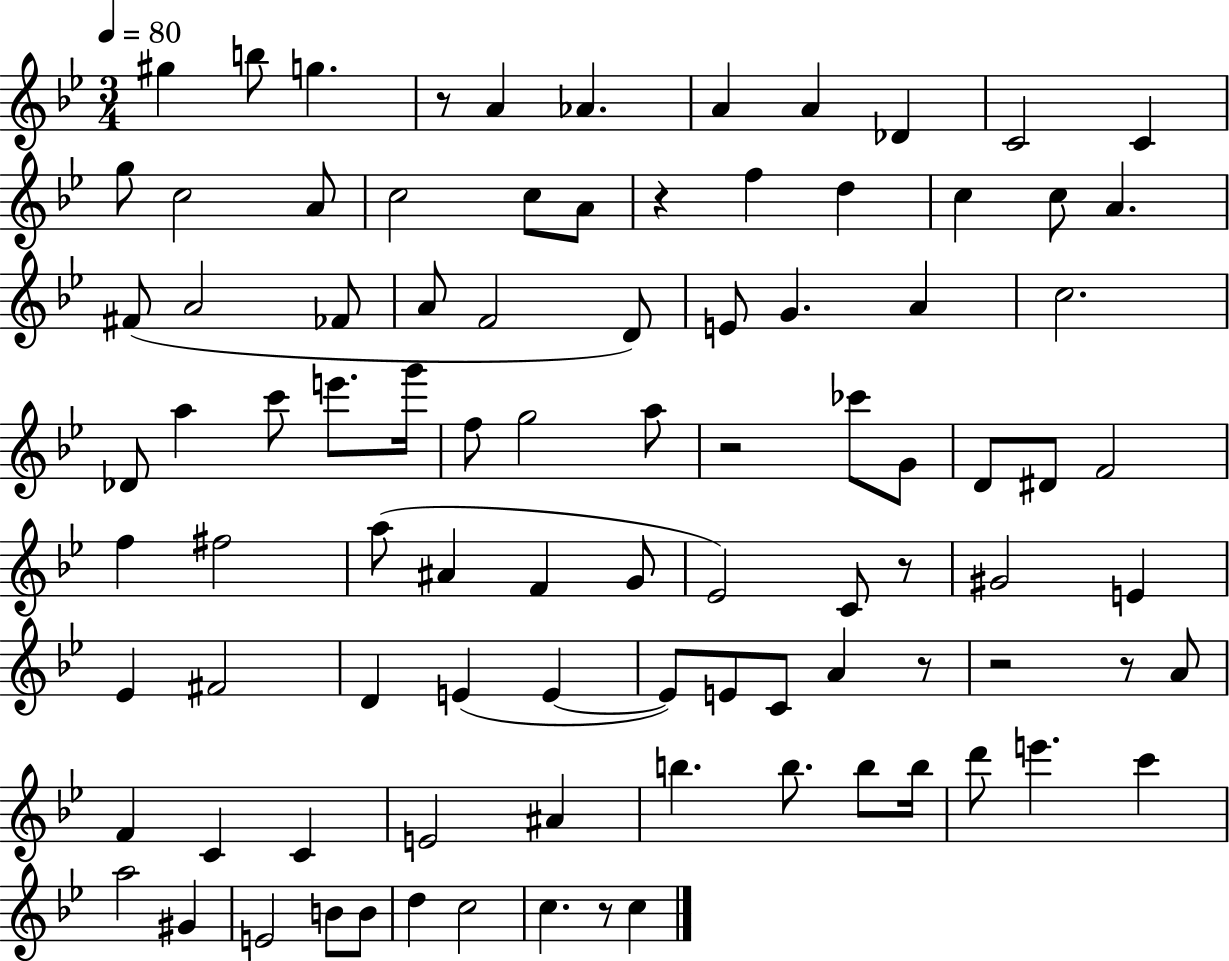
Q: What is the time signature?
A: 3/4